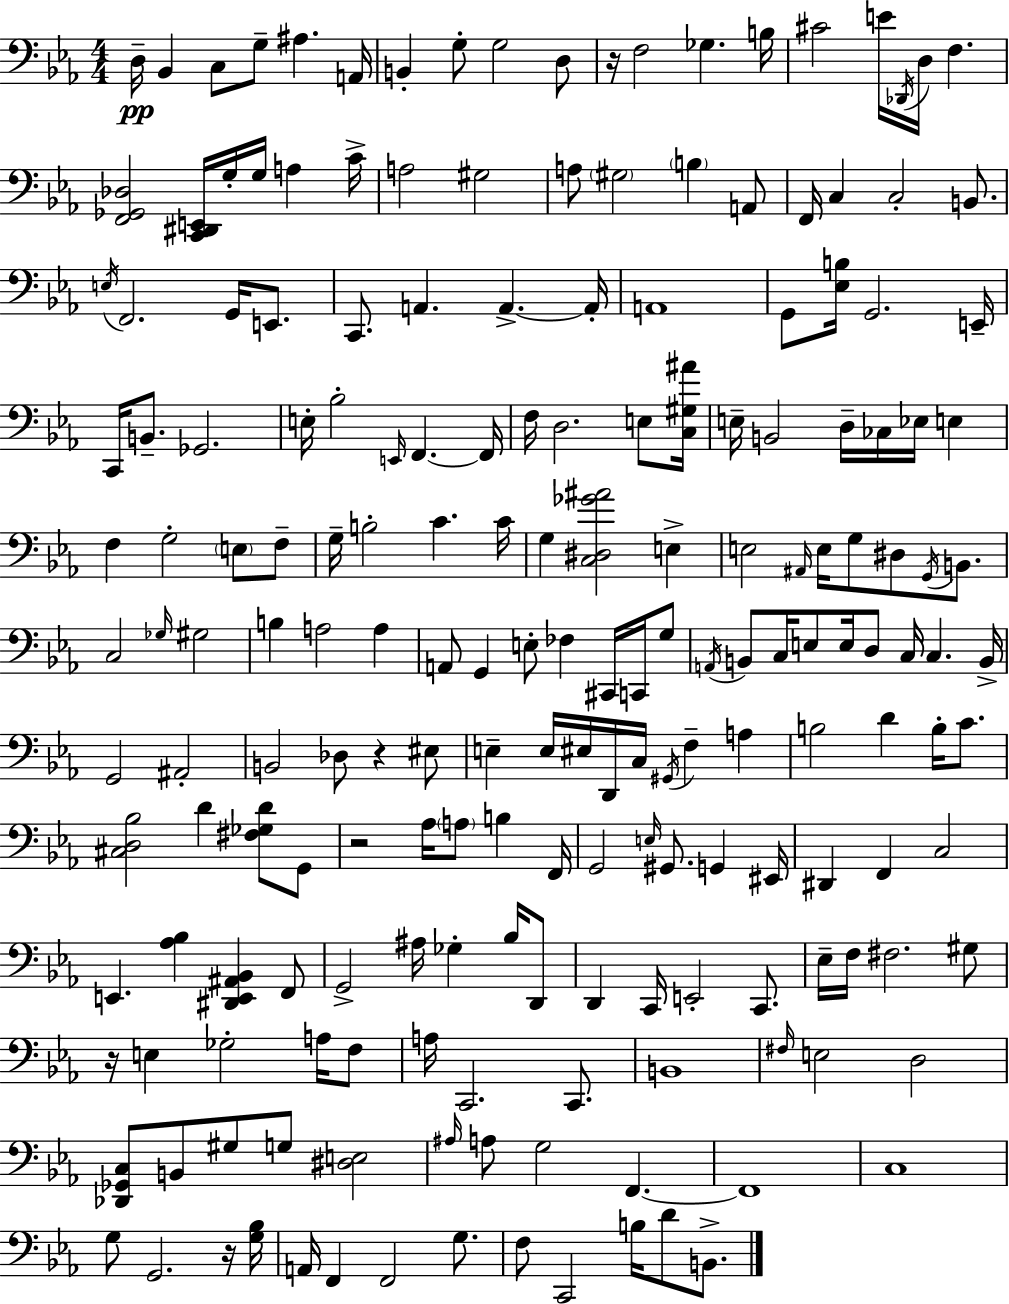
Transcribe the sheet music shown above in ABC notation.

X:1
T:
M:4/4
L:1/8
K:Eb clef=bass
!pp!!tenuto!D,/2 B,,2 C, !tenuto!G, ^A,3 =A,,/2 | .=B,,2 .G, G,4 D, | z/2 F,4 _G,3 =B,/2 | ^C4 =E/2 {/_D,,/2} =D,/2 F,3 |
[F,,_G,,_D,]4 [C,,^D,,=E,,]/2 .=G,/2 =G,/2 =A,2 !accent!C/2 | =A,4 ^G,4 | =A, ^G,4 =B,2 =A,, | F,,/2 C,2 .C,4 =B,,3/2 |
{/=E,/2} F,,6 G,,/2 =E,,3/2 | C,,3/2 =A,,3 !accent!=A,,3- .=A,,/2 | =A,,8 | G,, [E,=B,]/2 G,,6 !tenuto!=E,,/2 |
C,,/2 !tenuto!=B,,3/2 _G,,6 | .=E,/2 .B,4 {=E,,/2} F,,3- F,,/2 | F,/2 D,6 =E, [C,^G,^A]/2 | !tenuto!=E,/2 =B,,4 !tenuto!D,/2 _C,/2 _E,/2 =E,2 |
F,2 .G,4 =E, !tenuto!F, | !tenuto!G,/2 .=B,4 C3 C/2 | G,2 [C,^D,_G^A]4 !accent!=E,2 | =E,4 {^A,,/2} =E,/2 G, ^D, {/G,,/2} =B,,3/2 |
C,4 {_G,/2} ^G,4 | =B,2 =A,4 =A,2 | =A,, G,,2 .=E, _F,2 ^C,,/2 =C,,/2 G, | {/=A,,/2} =B,, C,/2 =E, =E,/2 D, C,/2 C,3 !accent!=B,,/2 |
G,,4 .^A,,4 | =B,,4 _D, z2 ^E, | !tenuto!=E,2 =E,/2 ^E,/2 D,,/2 C,/2 {/^G,,/2} !tenuto!F,2 =A,2 | =B,4 D2 .=B,/2 C3/2 |
[^C,D,B,]4 D2 [^F,_G,D] =G,, | z4 A,/2 =A, =B,2 F,,/2 | G,,4 {=E,/2} ^G,,3/2 =G,,2 ^E,,/2 | ^D,,2 F,,2 C,4 |
=E,,3 [A,B,]2 [^D,,=E,,^A,,B,,]2 F,, | !accent!G,,4 ^A,/2 ._G,2 B,/2 D,, | D,,2 C,,/2 .=E,,4 C,,3/2 | !tenuto!E,/2 F,/2 ^F,6 ^G, |
z/2 =E,2 ._G,4 =A,/2 F, | =A,/2 C,,6 C,,3/2 | =B,,8 | {^F,/2} =E,4 D,4 |
[_D,,_G,,C,] =B,, ^G, =G, [^D,=E,]4 | {^A,/2} =A, G,4 F,,3- | F,,8 | C,8 |
G, G,,6 z/2 [G,B,]/2 | =A,,/2 F,,2 F,,4 G,3/2 | F, C,,4 =B,/2 D !accent!=B,,3/2 |]